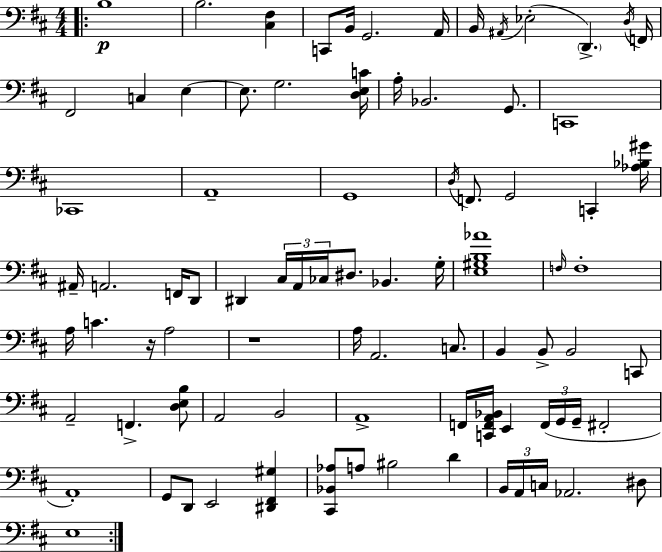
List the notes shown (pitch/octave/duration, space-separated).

B3/w B3/h. [C#3,F#3]/q C2/e B2/s G2/h. A2/s B2/s {A#2/s} Eb3/h D2/q. {D3/s} F2/s F#2/h C3/q E3/q E3/e. G3/h. [D3,E3,C4]/s A3/s Bb2/h. G2/e. C2/w Cb2/w A2/w G2/w {D3/s} F2/e. G2/h C2/q [Ab3,Bb3,G#4]/s A#2/s A2/h. F2/s D2/e D#2/q 3(C#3/s A2/s Cb3/s) D#3/e. Bb2/q. G3/s [E3,G#3,B3,Ab4]/w {F3/s} F3/w A3/s C4/q. R/s A3/h R/w A3/s A2/h. C3/e. B2/q B2/e B2/h C2/e A2/h F2/q. [D3,E3,B3]/e A2/h B2/h A2/w F2/s [C2,F2,A2,Bb2]/s E2/q 3(F2/s G2/s G2/s) F#2/h A2/w G2/e D2/e E2/h [D#2,F#2,G#3]/q [C#2,Bb2,Ab3]/e A3/e B#3/h D4/q 3(B2/s A2/s C3/s) Ab2/h. D#3/e E3/w